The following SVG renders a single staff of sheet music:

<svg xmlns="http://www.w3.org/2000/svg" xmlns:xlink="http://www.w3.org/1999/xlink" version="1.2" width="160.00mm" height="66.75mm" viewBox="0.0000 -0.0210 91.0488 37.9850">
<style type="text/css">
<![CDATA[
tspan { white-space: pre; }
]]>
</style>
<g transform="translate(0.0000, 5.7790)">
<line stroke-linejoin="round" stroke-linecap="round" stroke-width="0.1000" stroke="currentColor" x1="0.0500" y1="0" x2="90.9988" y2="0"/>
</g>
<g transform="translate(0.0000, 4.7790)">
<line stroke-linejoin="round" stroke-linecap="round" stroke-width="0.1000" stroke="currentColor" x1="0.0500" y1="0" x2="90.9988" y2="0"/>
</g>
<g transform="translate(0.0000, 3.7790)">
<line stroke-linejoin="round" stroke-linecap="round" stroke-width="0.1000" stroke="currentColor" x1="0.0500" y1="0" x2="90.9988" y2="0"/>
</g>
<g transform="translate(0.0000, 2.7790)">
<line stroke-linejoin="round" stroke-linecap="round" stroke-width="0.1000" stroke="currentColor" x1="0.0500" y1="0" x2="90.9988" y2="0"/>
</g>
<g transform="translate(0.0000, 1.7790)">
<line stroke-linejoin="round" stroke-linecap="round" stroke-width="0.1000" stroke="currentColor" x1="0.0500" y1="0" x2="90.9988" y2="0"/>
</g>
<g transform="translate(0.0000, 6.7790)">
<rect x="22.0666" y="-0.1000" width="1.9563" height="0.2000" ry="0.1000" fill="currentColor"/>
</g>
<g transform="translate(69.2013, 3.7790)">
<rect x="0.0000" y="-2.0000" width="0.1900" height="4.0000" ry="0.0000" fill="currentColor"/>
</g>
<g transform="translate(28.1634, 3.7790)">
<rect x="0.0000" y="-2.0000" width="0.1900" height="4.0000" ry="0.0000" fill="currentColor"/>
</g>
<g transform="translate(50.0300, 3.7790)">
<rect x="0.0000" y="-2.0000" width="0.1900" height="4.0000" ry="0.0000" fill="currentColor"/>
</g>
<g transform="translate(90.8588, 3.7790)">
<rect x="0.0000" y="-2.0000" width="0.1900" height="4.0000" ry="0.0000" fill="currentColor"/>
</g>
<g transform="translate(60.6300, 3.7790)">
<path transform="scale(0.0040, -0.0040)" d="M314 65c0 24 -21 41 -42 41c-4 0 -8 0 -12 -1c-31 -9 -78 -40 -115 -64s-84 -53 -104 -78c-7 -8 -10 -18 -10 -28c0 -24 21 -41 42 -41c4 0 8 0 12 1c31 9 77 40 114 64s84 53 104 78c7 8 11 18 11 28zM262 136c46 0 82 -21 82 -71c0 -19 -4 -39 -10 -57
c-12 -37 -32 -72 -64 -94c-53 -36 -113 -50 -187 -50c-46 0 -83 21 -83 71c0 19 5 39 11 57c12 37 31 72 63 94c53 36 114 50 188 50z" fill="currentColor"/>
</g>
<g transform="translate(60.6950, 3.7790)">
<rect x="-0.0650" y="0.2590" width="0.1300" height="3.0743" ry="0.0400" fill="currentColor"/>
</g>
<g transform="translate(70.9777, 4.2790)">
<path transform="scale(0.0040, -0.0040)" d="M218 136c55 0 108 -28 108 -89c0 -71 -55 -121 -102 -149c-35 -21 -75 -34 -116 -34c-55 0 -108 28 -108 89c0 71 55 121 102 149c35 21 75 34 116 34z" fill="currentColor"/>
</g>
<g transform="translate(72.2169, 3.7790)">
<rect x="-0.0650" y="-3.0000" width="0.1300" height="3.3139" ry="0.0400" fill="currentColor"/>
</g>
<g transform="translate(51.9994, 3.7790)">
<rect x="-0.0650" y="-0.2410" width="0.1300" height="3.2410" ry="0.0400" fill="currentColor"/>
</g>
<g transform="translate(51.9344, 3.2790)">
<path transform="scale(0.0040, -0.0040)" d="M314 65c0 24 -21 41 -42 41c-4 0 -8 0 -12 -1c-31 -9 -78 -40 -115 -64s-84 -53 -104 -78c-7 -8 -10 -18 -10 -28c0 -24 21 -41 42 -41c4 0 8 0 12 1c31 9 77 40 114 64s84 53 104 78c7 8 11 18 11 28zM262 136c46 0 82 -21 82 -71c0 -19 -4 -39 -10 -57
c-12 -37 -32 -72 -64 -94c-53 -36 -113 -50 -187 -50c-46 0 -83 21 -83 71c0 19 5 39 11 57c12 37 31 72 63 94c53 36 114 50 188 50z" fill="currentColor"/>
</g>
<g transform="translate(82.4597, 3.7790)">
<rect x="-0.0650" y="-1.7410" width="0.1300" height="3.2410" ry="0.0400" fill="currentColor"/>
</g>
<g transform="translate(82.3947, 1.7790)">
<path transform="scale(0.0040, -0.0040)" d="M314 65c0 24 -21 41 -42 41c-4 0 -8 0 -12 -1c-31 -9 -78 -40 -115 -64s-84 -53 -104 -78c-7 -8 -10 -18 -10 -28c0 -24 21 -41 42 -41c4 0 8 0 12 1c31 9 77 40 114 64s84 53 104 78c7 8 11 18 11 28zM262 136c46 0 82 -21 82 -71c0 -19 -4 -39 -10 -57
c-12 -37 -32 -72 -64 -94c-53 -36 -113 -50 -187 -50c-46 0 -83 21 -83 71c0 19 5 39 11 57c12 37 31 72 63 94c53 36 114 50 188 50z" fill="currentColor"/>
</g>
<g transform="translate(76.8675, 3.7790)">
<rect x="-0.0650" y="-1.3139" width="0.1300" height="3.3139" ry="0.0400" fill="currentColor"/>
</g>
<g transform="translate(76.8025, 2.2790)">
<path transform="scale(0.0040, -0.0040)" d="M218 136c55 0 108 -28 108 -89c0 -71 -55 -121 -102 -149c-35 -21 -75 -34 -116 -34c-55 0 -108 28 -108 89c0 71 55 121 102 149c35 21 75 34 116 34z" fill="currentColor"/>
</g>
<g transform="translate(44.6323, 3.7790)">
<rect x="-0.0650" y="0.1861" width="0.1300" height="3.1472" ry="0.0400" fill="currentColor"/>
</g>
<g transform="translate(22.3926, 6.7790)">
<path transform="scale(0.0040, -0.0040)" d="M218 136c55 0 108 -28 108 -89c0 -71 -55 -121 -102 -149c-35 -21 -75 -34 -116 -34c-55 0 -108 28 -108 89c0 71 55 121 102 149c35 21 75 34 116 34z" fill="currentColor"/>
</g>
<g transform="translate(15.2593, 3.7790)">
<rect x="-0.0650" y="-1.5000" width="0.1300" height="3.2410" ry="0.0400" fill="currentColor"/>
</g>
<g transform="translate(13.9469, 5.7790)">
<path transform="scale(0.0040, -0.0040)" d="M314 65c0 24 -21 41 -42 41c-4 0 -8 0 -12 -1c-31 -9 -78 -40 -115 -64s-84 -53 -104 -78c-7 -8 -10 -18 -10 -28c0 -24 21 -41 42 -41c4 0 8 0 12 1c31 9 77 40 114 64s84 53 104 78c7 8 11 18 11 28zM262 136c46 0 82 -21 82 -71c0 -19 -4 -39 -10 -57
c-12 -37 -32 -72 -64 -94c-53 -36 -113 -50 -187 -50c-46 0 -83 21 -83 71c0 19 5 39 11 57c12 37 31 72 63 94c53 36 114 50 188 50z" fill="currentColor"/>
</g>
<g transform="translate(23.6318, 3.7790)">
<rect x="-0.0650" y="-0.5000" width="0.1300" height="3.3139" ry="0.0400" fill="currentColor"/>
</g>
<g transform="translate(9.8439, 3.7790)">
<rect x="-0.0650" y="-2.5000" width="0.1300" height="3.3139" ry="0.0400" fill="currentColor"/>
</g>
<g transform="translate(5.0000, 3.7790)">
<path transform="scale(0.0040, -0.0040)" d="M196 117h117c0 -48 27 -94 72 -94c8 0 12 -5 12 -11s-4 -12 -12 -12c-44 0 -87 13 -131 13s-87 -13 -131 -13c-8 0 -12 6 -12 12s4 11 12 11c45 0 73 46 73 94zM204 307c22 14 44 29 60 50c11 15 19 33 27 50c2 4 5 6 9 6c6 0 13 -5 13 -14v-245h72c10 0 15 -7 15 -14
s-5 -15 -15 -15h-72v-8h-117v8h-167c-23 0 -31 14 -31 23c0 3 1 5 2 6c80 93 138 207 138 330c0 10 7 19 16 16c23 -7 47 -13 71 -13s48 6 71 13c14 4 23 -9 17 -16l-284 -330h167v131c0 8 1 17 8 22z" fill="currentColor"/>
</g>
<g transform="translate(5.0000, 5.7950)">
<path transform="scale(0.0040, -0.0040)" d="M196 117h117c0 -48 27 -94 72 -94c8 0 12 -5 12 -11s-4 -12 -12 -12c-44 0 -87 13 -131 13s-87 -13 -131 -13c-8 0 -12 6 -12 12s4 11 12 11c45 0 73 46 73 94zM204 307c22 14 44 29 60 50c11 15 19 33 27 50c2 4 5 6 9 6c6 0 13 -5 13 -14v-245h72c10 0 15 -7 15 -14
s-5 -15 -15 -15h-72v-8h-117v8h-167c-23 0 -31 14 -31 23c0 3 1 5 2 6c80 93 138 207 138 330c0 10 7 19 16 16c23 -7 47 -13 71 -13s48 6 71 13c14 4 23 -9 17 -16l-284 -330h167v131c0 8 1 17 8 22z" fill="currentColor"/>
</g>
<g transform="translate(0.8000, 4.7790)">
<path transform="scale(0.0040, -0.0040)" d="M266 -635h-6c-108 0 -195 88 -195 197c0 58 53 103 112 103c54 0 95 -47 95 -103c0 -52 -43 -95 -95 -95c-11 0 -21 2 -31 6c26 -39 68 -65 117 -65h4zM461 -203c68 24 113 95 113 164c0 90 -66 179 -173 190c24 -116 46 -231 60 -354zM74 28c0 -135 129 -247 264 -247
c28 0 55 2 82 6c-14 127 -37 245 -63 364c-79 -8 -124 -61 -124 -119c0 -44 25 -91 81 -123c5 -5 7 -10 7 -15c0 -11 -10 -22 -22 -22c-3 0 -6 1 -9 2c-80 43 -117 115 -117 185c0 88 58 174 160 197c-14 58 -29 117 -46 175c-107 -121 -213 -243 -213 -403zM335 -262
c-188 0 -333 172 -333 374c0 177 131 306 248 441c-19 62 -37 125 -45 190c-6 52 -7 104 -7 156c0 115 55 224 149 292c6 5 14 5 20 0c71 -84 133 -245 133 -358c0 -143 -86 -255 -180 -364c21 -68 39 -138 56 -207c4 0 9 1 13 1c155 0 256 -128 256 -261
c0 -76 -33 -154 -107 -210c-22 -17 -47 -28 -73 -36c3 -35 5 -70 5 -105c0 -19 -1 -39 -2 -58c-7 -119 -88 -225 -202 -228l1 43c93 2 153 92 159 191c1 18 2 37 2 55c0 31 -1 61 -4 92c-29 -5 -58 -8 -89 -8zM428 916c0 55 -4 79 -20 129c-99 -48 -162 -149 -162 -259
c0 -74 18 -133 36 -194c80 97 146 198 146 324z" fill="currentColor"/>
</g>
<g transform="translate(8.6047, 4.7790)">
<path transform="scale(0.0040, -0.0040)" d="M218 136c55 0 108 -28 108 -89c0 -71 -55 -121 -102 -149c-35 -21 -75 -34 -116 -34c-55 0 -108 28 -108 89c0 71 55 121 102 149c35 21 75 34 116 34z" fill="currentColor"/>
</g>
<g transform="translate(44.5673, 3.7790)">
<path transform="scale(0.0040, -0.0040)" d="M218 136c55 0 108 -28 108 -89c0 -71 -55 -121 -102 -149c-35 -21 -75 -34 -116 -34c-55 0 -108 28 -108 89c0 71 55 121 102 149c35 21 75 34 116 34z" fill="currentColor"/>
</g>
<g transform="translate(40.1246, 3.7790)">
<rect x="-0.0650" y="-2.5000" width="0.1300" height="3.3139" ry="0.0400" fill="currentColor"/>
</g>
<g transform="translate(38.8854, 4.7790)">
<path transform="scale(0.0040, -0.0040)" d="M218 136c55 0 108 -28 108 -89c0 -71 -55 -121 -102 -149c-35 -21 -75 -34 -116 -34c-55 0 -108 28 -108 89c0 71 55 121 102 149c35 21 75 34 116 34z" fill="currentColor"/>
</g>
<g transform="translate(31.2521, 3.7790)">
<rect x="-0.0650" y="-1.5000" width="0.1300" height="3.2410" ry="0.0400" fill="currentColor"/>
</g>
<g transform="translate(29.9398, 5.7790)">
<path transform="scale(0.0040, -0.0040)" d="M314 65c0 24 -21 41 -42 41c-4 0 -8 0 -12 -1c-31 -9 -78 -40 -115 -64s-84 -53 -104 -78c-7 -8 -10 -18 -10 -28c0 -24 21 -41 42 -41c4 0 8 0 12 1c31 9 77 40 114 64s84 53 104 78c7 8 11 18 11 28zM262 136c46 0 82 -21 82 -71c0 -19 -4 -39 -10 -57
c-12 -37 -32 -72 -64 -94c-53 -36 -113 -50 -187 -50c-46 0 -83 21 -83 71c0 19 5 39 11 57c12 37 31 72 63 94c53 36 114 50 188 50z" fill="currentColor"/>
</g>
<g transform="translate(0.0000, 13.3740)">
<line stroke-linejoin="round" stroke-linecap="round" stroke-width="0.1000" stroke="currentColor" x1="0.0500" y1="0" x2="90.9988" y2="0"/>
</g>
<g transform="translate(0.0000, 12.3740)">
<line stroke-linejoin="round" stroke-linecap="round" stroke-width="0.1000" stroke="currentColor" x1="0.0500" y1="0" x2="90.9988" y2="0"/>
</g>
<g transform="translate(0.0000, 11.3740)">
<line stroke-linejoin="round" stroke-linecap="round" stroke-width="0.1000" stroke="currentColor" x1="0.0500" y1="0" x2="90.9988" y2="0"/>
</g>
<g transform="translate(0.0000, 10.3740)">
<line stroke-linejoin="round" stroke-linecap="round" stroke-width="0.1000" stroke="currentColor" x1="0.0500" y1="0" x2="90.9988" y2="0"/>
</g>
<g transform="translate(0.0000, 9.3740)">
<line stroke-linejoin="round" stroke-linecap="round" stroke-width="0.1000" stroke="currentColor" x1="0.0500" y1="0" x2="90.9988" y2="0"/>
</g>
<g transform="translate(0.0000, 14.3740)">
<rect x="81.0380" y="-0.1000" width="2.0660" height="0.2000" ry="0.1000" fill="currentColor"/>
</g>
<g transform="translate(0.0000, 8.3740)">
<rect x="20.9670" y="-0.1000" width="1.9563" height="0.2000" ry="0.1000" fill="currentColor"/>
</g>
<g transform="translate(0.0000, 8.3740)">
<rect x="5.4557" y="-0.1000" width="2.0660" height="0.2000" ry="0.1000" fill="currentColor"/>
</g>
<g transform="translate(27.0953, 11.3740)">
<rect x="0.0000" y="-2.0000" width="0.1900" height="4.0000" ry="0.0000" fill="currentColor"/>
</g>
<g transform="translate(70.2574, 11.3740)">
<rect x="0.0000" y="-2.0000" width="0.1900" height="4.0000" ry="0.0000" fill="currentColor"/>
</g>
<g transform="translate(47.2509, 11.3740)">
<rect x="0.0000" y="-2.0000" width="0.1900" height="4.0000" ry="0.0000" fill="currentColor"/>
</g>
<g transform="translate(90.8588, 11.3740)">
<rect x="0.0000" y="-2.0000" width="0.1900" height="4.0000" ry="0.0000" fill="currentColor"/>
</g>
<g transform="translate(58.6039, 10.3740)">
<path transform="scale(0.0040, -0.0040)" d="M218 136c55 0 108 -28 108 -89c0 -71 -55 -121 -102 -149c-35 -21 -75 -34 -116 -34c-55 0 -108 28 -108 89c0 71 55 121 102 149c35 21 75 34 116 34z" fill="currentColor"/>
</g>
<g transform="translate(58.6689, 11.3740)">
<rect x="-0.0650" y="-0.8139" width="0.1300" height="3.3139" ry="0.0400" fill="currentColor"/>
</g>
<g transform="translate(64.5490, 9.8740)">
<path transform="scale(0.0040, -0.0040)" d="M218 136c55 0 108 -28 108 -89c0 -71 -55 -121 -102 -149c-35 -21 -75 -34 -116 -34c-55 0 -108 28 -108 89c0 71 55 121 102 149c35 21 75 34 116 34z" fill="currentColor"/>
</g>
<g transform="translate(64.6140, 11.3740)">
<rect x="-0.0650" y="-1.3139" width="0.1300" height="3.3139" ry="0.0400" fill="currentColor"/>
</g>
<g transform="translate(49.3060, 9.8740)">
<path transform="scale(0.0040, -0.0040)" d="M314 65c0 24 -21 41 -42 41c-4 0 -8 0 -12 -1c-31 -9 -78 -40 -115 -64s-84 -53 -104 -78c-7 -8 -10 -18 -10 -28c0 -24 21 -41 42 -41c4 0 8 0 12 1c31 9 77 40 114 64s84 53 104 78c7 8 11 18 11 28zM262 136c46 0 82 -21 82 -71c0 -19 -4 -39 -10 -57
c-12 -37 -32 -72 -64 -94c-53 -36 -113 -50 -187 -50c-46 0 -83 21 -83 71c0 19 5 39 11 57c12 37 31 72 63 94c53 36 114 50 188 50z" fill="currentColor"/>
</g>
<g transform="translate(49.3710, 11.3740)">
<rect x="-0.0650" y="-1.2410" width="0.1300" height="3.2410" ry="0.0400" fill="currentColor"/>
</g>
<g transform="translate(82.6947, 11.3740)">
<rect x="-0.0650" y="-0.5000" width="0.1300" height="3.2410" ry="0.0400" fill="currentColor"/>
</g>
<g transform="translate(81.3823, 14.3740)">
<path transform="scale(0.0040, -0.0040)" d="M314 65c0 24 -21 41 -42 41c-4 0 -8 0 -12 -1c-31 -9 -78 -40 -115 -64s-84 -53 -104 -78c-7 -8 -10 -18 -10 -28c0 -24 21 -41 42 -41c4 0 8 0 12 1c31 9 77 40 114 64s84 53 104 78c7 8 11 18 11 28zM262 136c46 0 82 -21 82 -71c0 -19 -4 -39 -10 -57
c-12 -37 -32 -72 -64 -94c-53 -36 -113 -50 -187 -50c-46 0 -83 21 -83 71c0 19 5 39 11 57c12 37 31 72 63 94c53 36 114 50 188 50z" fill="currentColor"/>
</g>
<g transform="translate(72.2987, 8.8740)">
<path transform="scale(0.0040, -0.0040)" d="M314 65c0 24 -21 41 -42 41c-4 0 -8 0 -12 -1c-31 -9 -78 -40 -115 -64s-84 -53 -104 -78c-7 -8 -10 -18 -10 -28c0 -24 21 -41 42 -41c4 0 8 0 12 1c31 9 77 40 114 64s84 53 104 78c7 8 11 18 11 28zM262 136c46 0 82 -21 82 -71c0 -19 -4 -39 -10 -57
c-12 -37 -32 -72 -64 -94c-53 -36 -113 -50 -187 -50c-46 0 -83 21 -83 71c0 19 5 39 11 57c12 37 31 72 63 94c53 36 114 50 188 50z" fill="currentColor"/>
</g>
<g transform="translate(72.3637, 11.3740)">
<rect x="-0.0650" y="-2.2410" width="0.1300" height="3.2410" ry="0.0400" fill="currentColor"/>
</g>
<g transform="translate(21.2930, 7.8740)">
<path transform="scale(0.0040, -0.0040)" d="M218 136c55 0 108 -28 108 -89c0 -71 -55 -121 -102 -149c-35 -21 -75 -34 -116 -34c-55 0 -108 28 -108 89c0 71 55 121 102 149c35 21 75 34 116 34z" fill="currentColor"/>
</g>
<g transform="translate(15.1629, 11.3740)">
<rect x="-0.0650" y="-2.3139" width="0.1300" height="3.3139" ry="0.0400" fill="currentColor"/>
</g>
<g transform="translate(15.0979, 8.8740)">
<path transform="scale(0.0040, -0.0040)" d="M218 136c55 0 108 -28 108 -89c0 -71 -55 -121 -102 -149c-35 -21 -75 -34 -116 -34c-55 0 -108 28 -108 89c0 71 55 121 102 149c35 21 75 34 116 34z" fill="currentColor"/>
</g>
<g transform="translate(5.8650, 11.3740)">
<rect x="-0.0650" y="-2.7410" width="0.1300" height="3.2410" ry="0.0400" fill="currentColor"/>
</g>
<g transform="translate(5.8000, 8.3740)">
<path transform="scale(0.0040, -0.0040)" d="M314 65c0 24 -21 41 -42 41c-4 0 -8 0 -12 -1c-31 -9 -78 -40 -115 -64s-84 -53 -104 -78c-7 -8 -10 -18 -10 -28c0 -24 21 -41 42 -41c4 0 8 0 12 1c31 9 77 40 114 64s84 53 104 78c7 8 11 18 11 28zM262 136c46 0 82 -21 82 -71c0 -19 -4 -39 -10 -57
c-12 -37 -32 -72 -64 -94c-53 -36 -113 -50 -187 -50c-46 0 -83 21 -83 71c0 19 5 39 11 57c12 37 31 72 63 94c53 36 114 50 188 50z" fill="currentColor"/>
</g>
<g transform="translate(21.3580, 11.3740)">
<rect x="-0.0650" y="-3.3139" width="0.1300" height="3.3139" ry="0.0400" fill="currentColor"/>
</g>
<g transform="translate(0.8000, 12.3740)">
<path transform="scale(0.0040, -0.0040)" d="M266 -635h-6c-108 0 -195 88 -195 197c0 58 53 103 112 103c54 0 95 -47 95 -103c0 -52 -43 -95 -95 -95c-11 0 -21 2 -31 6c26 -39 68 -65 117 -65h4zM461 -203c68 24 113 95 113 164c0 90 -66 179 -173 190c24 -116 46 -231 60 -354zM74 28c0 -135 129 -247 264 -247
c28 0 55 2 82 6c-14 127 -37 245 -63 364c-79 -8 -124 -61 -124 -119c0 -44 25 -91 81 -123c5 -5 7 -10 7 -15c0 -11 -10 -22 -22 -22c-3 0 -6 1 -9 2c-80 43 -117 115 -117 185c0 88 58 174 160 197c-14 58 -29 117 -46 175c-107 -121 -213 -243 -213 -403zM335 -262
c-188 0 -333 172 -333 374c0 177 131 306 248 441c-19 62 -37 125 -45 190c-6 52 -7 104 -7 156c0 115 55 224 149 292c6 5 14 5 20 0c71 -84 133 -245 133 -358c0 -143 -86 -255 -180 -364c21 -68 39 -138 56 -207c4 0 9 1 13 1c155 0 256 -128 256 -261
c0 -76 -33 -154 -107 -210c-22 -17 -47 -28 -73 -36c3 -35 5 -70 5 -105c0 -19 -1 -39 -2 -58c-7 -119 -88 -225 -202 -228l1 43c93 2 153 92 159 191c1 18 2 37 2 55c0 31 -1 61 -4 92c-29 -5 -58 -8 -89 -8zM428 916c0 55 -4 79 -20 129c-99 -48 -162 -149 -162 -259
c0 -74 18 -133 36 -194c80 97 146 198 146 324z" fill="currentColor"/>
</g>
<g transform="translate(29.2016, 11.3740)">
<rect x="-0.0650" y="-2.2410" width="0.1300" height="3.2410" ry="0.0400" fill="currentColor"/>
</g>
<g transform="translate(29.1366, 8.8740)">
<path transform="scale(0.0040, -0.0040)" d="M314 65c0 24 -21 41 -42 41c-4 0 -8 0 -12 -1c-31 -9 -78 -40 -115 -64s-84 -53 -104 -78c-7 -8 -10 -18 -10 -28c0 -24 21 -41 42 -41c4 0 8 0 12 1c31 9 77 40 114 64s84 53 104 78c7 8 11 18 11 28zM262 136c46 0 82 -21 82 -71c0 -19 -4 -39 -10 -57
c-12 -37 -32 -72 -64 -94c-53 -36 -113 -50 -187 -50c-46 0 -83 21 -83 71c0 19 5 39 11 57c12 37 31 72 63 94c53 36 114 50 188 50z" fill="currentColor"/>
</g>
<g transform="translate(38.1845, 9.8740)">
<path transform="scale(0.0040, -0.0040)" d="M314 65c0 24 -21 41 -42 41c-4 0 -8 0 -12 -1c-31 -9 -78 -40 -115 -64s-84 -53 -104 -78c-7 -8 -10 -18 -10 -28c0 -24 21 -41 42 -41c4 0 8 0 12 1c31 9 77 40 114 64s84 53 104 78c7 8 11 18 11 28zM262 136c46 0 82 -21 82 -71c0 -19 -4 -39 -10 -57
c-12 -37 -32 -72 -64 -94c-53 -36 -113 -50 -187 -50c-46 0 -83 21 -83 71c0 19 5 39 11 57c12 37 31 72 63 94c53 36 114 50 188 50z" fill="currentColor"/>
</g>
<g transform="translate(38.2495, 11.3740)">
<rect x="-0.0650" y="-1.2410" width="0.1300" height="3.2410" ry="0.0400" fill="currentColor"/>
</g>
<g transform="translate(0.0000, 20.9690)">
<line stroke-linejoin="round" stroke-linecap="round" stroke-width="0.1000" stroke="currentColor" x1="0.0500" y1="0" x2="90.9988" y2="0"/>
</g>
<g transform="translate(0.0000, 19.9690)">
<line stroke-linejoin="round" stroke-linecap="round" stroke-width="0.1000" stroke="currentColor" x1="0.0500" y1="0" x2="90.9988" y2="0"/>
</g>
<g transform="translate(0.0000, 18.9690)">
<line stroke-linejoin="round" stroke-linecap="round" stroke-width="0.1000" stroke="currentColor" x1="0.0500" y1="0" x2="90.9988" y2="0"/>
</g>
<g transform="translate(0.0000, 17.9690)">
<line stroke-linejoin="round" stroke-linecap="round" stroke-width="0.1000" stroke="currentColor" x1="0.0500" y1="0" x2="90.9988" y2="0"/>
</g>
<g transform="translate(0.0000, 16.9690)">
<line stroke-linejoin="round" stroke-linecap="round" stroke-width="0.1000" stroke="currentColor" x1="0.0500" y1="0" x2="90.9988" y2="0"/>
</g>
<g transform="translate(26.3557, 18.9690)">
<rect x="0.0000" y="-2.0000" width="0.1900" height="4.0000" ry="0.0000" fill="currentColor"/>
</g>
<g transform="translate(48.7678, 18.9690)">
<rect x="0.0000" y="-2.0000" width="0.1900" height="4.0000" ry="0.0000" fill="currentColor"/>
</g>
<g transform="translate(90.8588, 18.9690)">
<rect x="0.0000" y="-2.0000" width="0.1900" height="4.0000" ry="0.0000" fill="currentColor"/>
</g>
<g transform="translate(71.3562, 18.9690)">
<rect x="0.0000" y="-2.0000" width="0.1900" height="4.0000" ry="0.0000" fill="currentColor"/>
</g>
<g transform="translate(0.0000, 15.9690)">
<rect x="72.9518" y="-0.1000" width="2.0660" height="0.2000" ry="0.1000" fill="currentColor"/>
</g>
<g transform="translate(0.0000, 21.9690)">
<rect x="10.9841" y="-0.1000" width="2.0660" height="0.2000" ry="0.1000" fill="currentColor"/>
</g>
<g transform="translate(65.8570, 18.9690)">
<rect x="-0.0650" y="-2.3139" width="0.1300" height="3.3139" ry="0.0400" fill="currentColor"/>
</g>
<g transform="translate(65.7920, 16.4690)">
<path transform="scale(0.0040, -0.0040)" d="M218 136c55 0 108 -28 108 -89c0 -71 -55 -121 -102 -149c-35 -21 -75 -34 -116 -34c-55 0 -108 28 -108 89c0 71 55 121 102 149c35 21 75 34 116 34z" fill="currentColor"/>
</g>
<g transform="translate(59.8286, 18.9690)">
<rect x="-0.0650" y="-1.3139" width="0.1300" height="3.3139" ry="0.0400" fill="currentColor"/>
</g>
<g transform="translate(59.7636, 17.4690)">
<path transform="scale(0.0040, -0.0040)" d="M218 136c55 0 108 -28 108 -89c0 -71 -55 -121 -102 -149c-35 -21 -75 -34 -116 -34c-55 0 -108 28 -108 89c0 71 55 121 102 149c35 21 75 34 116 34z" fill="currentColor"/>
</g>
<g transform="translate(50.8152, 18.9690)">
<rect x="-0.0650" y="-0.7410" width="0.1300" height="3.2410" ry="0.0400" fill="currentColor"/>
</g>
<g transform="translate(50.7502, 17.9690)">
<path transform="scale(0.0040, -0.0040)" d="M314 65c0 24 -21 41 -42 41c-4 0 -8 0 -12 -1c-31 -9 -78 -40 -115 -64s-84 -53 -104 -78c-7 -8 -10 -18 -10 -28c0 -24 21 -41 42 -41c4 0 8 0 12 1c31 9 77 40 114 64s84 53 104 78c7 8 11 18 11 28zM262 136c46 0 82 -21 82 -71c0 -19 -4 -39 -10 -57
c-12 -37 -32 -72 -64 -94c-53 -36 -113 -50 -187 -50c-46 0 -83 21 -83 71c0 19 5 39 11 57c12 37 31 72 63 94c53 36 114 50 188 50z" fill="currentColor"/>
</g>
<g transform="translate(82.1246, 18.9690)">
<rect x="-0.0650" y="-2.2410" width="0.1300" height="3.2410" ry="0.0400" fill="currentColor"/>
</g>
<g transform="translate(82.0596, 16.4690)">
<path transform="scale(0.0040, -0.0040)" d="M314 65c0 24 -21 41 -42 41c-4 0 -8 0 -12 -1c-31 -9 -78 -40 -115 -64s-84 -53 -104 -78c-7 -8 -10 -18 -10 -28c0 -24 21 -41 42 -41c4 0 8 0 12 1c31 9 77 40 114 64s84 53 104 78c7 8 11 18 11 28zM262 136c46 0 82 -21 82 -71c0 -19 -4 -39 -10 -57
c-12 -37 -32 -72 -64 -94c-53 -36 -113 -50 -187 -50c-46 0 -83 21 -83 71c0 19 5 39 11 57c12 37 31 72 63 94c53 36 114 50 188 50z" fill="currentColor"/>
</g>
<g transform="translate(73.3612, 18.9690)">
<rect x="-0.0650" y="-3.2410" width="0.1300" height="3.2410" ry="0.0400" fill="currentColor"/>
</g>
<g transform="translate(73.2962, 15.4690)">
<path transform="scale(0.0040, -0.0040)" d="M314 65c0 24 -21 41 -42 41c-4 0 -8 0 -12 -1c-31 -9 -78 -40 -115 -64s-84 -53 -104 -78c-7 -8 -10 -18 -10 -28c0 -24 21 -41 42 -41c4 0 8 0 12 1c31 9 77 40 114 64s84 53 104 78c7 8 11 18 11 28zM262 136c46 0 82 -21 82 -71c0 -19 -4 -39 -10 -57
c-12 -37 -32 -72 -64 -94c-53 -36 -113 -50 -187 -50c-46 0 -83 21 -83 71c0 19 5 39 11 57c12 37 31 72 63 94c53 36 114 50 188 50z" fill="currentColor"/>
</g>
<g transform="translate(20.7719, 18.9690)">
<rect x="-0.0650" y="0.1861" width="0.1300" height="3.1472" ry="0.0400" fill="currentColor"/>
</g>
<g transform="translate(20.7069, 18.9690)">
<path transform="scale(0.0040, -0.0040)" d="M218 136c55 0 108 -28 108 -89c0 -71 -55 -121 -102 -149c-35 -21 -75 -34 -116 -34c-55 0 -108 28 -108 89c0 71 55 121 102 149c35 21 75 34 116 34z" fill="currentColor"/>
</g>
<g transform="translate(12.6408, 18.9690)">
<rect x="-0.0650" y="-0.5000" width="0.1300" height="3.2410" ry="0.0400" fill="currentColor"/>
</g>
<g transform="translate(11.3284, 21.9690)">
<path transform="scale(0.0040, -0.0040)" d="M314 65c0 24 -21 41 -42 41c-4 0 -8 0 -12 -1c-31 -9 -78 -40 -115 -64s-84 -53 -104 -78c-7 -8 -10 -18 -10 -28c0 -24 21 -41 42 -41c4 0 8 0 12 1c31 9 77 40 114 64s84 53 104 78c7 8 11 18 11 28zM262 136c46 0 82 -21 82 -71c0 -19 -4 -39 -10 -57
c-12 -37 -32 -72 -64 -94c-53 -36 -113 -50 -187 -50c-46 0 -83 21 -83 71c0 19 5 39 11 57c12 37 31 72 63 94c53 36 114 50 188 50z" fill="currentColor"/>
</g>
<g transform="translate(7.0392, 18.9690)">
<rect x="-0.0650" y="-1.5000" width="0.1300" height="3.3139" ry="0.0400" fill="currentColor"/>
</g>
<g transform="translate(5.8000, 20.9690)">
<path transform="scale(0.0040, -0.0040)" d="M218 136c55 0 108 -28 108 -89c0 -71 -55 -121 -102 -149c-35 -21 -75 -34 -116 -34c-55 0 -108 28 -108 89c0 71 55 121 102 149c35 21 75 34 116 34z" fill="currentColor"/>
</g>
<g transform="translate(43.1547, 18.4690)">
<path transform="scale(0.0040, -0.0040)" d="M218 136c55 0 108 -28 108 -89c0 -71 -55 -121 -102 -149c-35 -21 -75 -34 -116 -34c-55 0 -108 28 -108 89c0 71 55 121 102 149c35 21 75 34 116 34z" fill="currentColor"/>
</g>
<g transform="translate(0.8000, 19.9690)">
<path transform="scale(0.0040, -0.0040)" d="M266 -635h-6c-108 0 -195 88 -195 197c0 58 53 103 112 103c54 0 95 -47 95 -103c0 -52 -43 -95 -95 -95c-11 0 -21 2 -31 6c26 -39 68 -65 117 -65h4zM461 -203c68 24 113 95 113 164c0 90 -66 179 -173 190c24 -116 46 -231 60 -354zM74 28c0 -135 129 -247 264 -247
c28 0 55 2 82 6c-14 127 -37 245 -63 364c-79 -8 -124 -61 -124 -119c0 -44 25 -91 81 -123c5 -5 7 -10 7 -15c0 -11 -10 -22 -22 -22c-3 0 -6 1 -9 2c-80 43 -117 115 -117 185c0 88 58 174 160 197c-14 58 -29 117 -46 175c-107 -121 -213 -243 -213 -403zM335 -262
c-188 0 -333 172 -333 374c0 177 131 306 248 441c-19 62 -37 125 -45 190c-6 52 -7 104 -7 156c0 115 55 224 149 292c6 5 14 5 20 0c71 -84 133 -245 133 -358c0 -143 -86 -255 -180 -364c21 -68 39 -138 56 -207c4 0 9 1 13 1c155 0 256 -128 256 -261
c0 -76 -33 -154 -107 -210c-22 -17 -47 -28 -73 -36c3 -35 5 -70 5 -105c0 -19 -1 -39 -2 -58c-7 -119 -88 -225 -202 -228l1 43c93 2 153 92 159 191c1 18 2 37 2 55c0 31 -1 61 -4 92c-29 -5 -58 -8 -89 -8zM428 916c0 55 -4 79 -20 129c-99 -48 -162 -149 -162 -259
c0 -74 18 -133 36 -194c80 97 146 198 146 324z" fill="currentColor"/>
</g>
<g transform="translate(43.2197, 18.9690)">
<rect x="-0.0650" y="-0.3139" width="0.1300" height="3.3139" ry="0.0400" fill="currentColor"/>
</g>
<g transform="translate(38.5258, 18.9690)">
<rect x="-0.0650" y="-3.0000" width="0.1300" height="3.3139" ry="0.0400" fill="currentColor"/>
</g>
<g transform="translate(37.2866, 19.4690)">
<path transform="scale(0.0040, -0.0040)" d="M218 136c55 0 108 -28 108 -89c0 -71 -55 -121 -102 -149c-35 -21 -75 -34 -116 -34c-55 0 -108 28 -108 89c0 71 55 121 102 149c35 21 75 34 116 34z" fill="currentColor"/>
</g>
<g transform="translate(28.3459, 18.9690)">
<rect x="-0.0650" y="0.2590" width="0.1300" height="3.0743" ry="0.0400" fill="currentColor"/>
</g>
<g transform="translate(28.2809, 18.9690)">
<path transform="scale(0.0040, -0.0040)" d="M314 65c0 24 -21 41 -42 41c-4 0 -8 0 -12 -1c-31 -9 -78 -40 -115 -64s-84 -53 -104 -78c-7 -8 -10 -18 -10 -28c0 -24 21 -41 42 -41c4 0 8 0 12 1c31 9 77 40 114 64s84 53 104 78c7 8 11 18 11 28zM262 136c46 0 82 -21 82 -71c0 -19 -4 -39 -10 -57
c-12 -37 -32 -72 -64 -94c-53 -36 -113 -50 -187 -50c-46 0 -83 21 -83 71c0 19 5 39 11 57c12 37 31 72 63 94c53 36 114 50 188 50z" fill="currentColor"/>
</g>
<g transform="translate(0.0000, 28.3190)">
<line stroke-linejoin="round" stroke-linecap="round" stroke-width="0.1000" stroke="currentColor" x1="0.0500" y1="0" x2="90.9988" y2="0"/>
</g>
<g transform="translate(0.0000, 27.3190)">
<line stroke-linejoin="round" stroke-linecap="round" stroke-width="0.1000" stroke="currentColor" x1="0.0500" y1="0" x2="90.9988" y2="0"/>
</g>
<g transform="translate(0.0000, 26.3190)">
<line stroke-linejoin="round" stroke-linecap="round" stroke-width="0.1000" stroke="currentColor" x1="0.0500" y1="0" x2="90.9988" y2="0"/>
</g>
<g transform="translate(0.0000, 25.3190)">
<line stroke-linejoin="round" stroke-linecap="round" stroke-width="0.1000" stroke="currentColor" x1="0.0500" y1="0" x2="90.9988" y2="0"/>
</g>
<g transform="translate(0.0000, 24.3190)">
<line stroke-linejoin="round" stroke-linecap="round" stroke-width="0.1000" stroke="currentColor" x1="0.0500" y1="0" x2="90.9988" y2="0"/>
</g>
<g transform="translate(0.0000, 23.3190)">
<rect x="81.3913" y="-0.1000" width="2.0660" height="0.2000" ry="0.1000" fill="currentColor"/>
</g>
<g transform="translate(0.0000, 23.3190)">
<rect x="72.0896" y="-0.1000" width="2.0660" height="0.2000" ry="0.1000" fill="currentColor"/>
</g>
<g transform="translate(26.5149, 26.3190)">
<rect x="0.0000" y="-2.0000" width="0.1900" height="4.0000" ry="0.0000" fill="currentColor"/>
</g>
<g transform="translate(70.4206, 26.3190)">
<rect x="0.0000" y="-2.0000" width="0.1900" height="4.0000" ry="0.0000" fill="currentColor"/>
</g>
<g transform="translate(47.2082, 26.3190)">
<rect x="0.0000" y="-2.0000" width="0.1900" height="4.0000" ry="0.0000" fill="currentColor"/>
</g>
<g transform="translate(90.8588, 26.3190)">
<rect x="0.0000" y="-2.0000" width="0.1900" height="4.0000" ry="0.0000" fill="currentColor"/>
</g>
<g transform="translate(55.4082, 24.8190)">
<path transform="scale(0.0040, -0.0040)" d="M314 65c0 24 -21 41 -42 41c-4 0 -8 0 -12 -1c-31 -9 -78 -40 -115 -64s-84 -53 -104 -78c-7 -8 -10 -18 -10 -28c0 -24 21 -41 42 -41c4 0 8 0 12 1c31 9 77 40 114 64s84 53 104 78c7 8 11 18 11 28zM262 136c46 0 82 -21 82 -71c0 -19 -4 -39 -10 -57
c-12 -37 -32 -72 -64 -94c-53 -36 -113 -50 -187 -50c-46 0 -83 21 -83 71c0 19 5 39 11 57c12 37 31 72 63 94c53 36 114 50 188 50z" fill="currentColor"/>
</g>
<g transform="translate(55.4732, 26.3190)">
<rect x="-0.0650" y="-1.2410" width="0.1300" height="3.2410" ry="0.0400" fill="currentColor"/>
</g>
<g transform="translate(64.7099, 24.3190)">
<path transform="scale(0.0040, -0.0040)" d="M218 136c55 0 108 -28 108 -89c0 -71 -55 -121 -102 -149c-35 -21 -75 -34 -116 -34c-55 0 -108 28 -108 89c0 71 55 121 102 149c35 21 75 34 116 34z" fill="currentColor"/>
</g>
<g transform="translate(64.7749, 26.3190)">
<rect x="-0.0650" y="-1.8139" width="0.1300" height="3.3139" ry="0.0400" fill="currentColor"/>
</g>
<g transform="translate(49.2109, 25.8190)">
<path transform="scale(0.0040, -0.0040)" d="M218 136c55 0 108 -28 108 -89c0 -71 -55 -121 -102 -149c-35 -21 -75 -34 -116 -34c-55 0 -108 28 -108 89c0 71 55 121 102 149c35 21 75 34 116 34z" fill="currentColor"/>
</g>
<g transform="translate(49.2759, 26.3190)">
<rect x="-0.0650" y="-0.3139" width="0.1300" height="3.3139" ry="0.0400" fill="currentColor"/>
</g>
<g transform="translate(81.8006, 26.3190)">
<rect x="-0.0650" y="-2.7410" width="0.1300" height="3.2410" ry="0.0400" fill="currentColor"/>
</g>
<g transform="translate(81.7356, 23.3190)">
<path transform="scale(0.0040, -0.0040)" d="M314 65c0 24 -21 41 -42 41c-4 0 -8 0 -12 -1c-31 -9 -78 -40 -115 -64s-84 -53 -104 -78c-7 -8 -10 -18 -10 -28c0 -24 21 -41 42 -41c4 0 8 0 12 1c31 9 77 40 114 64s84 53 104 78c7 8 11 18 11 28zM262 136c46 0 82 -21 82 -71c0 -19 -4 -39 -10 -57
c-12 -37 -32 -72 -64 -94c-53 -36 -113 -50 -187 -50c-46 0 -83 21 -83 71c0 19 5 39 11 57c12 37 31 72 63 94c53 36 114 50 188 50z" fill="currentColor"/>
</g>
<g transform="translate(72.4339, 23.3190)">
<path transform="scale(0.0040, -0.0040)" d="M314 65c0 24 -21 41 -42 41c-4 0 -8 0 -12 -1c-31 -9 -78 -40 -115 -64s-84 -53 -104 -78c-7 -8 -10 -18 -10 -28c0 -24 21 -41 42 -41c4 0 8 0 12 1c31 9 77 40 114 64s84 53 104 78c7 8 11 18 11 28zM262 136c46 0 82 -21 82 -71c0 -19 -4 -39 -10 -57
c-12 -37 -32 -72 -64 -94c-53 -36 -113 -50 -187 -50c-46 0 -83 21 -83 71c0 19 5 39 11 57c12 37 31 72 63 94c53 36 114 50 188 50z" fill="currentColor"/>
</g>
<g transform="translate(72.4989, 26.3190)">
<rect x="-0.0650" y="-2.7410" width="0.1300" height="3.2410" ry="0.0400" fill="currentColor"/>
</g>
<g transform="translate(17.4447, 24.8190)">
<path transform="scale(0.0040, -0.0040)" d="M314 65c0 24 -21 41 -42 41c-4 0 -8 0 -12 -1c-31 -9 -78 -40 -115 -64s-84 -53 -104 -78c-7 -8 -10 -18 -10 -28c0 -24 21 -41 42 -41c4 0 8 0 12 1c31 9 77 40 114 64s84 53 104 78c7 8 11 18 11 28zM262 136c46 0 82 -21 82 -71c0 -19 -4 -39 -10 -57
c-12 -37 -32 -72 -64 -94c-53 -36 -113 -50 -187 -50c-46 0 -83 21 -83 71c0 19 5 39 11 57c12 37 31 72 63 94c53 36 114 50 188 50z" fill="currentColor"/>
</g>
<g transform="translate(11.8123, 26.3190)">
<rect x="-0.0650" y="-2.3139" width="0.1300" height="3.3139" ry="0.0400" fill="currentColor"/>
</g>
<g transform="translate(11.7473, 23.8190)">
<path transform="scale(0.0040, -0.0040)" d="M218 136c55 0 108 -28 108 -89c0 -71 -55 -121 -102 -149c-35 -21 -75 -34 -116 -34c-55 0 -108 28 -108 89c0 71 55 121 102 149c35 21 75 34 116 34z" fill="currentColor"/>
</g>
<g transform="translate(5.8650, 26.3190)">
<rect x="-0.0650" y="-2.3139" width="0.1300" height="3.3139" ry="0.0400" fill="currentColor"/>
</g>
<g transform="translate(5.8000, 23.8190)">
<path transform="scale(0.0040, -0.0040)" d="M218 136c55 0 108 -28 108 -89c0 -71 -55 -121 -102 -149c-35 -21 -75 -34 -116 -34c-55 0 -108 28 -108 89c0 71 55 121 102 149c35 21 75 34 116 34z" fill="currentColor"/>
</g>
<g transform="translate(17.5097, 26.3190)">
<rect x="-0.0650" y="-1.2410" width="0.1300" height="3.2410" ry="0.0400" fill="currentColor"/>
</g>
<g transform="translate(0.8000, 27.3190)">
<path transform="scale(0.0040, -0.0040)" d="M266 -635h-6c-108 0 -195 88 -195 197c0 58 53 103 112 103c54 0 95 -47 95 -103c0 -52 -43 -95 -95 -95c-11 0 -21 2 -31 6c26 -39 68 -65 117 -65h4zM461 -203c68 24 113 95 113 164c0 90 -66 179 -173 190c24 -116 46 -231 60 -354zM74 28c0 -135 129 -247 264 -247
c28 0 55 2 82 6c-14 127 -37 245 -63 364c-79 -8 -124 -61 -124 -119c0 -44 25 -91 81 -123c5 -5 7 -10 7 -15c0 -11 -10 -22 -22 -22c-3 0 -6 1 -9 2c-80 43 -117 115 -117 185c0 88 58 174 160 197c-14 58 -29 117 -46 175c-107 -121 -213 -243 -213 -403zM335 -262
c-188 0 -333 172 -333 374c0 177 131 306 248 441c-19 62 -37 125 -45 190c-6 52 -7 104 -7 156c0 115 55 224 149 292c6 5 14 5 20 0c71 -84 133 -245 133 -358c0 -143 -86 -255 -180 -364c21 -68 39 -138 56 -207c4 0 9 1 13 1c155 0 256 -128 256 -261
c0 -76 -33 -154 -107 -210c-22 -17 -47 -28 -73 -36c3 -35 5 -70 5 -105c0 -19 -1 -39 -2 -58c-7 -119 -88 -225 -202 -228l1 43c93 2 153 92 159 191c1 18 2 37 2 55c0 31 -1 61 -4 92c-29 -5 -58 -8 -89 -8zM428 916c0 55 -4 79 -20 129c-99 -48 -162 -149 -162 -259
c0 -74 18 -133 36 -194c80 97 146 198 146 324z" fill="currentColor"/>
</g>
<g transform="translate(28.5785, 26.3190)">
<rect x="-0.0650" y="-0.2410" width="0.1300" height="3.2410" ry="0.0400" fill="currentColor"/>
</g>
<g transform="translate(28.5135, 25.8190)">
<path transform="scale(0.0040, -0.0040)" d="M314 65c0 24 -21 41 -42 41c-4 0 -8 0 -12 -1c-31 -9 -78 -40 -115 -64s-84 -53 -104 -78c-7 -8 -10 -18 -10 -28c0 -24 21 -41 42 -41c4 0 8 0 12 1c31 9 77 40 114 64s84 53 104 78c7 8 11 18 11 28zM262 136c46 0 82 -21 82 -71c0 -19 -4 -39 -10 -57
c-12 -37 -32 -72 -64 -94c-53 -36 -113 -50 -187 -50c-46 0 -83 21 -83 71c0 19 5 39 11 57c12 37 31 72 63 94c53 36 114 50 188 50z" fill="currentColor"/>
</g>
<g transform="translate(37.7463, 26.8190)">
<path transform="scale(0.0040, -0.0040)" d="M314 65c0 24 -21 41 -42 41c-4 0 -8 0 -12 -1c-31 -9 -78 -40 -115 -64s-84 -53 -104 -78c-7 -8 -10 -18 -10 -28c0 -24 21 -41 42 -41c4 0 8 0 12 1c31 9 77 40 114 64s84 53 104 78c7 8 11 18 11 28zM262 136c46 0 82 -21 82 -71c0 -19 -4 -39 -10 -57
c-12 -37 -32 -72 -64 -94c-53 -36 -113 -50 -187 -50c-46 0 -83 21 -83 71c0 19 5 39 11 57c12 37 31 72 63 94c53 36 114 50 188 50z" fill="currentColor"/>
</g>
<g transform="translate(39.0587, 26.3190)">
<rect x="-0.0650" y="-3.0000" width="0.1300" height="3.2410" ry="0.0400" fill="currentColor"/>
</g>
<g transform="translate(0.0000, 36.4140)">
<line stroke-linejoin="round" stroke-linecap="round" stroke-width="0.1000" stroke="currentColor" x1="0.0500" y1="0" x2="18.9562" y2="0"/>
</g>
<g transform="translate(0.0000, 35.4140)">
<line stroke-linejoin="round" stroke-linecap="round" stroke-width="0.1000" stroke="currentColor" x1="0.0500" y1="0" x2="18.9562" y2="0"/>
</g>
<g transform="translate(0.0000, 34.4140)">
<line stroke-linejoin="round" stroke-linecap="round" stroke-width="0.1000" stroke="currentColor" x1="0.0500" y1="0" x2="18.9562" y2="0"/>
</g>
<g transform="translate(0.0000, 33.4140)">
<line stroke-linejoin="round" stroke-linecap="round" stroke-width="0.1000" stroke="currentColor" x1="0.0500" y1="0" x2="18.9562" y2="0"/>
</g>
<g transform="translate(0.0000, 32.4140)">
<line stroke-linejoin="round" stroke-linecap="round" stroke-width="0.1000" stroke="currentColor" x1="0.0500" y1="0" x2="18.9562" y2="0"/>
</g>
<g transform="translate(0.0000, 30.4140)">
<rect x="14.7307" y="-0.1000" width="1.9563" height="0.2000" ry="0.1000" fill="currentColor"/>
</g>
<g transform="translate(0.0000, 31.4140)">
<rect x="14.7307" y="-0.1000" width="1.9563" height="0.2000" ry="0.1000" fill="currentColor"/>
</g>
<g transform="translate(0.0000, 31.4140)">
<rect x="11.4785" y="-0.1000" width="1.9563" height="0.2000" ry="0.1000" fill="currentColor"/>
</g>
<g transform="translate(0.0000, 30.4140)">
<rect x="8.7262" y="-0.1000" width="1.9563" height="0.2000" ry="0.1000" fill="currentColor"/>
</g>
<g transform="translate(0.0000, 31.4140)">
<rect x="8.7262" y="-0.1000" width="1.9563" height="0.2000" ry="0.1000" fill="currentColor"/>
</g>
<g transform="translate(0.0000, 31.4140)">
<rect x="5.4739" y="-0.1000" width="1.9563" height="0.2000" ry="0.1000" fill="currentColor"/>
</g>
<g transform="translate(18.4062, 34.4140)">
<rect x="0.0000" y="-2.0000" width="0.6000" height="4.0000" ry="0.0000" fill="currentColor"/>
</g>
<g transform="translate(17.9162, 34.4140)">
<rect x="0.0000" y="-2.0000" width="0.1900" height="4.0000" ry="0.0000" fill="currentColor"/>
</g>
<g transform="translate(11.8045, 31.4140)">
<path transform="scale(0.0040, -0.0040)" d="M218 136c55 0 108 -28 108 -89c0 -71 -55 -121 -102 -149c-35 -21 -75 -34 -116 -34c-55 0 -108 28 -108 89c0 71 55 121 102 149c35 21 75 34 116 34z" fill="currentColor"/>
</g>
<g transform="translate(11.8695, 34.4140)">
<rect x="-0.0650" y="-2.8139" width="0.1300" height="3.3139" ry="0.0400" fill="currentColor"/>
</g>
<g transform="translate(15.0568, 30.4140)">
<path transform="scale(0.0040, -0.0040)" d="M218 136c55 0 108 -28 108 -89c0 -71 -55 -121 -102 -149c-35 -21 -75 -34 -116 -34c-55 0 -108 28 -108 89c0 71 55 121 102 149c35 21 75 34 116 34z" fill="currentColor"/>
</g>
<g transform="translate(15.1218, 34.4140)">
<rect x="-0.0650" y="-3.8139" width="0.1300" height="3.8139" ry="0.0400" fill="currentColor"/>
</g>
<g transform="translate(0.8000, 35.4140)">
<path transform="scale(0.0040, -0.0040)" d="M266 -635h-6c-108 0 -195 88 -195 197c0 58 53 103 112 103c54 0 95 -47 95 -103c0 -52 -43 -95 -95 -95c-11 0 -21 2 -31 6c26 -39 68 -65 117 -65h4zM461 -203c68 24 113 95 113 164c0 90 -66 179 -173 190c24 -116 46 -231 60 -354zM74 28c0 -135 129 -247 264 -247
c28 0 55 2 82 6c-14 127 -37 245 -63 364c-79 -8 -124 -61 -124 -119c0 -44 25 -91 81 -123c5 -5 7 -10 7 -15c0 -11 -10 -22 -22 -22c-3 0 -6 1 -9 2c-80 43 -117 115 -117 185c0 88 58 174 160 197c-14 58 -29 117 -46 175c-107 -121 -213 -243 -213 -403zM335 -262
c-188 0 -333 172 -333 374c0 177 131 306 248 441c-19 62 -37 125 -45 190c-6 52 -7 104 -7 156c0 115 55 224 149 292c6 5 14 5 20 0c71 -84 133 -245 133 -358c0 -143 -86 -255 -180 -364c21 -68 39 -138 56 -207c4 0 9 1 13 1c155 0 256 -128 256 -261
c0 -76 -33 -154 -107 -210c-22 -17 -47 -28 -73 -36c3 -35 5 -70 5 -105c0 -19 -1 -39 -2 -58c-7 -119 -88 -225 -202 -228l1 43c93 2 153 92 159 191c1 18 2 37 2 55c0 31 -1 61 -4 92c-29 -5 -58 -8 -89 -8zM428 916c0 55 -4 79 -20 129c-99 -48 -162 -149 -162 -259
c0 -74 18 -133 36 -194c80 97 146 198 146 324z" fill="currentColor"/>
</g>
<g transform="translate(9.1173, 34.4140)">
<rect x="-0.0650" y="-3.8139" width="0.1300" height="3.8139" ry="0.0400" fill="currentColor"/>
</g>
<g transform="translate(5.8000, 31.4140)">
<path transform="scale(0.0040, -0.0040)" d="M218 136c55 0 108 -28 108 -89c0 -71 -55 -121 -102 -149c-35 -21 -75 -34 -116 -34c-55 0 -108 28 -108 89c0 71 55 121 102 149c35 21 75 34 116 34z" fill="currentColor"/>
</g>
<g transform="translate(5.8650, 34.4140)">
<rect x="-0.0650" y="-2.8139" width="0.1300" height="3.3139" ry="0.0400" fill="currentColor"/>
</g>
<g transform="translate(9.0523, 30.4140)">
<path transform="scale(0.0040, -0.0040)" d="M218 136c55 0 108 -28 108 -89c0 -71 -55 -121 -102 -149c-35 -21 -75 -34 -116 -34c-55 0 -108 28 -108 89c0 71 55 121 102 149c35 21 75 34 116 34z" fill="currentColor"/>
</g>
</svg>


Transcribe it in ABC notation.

X:1
T:
M:4/4
L:1/8
K:C
G2 E4 C2 | E4 G2 B2 | c4 B4 | A2 e2 f4 |
a4 g2 b2 | g4 e4 | e4 d2 e2 | g4 C4 |
E2 C4 B2 | B4 A2 c2 | d4 e2 g2 | b4 g4 |
g2 g2 e4 | c4 A4 | c2 e4 f2 | a4 a4 |
a2 c'2 a2 c'2 |]